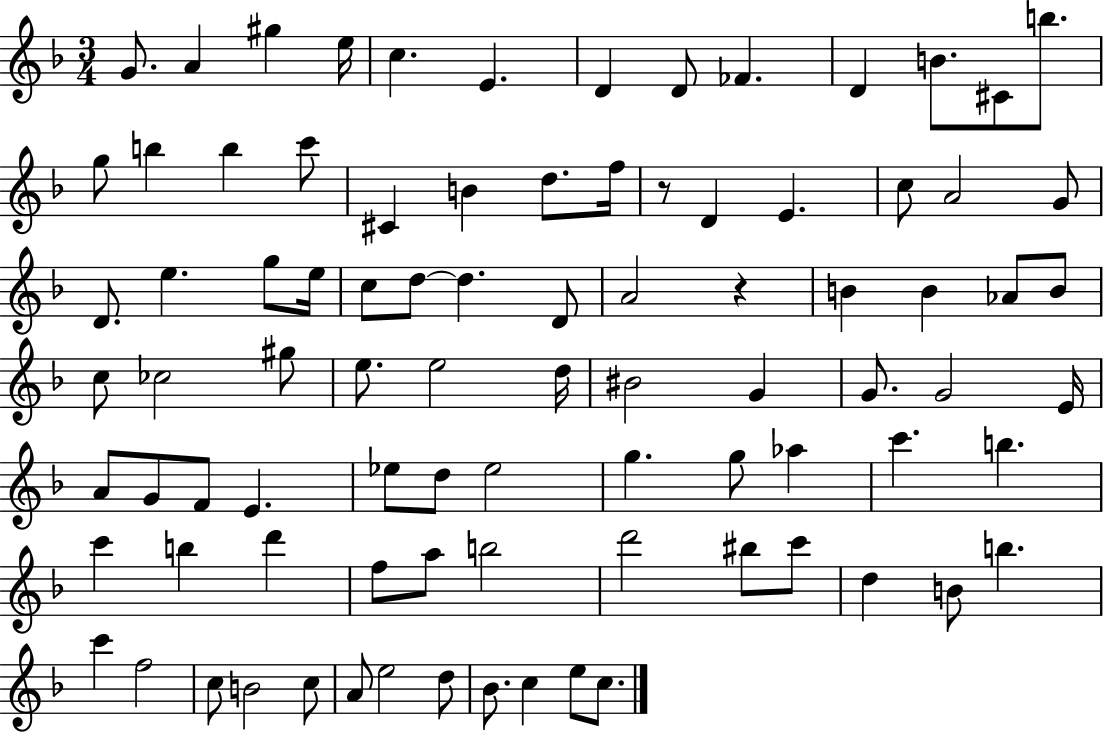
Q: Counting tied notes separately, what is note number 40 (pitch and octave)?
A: C5